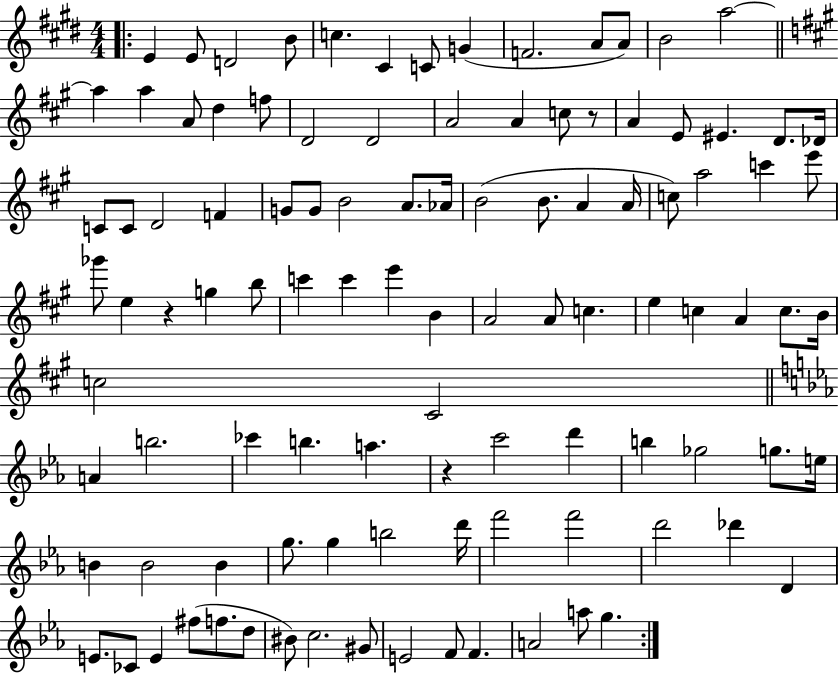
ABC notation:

X:1
T:
M:4/4
L:1/8
K:E
|: E2 E =D4 B | =c3 ^C2 =C (=G2 | =F6 A A) | B4 a4- ||
K:A
a2 a2 A d2 =f | D4 D4 | A4 A2 =c z | A2 E ^E3 D3/2 _D/2 |
=C =C D4 =F2 | =G =G B4 A3/2 _A/2 | (B4 B3/2 A2 A/2 | =c) a4 =c'2 e' |
_g' e2 z2 =g2 b | =c'2 =c'2 e'2 B2 | A4 A =c3 | e2 =c2 A2 =c3/2 B/2 |
=c4 ^C4 ||
K:Cm
=A2 =b6 | _c'2 =b3 =a3 | z2 c'4 d'2 | =b2 _g4 =g3/2 =e/2 |
=B2 =B4 =B2 | g3/2 g2 =b4 d'/2 | f'4 f'4 | d'4 _d'2 =D2 |
=E3/2 _C =E2 (^f =f3/2 d | ^B) c6 ^G | =E4 F F3 | =A4 =a g3 :|